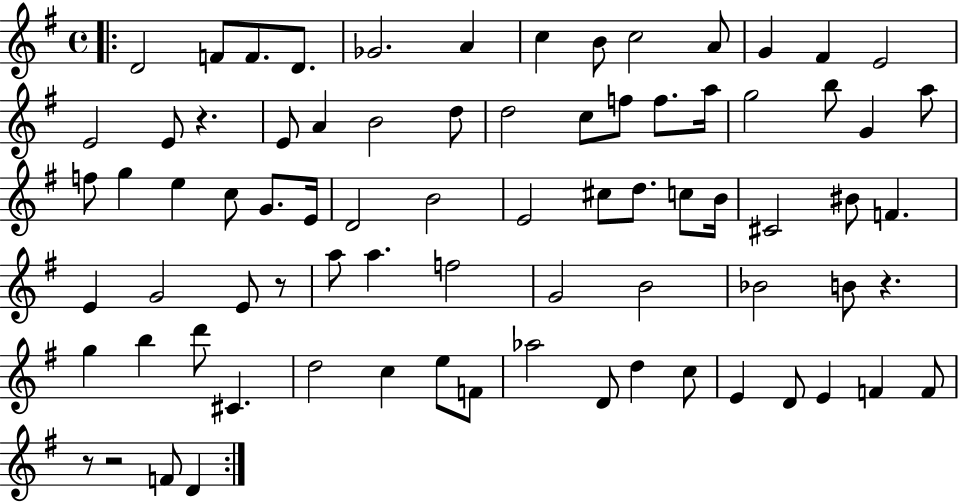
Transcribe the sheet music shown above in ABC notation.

X:1
T:
M:C
L:1/8
K:G
|: D4 =F =F3/2 D3/2 | _G6 A2 | c2 B c4 A | G2 F2 E4 |
E4 E z3 | E A2 B4 d | d4 c =f =f3/2 a/2 | g4 b G2 a |
=f g2 e2 c G3/2 E/2 | D4 B4 | E4 ^c d3/2 =c B/2 | ^C4 ^B =F3 |
E2 G4 E z | a a3 =f4 | G4 B4 | _B4 =B z3 |
g2 b2 d' ^C3 | d4 c2 e =F | _a4 D d2 c | E2 D E2 =F2 =F |
z z4 =F D2 :|